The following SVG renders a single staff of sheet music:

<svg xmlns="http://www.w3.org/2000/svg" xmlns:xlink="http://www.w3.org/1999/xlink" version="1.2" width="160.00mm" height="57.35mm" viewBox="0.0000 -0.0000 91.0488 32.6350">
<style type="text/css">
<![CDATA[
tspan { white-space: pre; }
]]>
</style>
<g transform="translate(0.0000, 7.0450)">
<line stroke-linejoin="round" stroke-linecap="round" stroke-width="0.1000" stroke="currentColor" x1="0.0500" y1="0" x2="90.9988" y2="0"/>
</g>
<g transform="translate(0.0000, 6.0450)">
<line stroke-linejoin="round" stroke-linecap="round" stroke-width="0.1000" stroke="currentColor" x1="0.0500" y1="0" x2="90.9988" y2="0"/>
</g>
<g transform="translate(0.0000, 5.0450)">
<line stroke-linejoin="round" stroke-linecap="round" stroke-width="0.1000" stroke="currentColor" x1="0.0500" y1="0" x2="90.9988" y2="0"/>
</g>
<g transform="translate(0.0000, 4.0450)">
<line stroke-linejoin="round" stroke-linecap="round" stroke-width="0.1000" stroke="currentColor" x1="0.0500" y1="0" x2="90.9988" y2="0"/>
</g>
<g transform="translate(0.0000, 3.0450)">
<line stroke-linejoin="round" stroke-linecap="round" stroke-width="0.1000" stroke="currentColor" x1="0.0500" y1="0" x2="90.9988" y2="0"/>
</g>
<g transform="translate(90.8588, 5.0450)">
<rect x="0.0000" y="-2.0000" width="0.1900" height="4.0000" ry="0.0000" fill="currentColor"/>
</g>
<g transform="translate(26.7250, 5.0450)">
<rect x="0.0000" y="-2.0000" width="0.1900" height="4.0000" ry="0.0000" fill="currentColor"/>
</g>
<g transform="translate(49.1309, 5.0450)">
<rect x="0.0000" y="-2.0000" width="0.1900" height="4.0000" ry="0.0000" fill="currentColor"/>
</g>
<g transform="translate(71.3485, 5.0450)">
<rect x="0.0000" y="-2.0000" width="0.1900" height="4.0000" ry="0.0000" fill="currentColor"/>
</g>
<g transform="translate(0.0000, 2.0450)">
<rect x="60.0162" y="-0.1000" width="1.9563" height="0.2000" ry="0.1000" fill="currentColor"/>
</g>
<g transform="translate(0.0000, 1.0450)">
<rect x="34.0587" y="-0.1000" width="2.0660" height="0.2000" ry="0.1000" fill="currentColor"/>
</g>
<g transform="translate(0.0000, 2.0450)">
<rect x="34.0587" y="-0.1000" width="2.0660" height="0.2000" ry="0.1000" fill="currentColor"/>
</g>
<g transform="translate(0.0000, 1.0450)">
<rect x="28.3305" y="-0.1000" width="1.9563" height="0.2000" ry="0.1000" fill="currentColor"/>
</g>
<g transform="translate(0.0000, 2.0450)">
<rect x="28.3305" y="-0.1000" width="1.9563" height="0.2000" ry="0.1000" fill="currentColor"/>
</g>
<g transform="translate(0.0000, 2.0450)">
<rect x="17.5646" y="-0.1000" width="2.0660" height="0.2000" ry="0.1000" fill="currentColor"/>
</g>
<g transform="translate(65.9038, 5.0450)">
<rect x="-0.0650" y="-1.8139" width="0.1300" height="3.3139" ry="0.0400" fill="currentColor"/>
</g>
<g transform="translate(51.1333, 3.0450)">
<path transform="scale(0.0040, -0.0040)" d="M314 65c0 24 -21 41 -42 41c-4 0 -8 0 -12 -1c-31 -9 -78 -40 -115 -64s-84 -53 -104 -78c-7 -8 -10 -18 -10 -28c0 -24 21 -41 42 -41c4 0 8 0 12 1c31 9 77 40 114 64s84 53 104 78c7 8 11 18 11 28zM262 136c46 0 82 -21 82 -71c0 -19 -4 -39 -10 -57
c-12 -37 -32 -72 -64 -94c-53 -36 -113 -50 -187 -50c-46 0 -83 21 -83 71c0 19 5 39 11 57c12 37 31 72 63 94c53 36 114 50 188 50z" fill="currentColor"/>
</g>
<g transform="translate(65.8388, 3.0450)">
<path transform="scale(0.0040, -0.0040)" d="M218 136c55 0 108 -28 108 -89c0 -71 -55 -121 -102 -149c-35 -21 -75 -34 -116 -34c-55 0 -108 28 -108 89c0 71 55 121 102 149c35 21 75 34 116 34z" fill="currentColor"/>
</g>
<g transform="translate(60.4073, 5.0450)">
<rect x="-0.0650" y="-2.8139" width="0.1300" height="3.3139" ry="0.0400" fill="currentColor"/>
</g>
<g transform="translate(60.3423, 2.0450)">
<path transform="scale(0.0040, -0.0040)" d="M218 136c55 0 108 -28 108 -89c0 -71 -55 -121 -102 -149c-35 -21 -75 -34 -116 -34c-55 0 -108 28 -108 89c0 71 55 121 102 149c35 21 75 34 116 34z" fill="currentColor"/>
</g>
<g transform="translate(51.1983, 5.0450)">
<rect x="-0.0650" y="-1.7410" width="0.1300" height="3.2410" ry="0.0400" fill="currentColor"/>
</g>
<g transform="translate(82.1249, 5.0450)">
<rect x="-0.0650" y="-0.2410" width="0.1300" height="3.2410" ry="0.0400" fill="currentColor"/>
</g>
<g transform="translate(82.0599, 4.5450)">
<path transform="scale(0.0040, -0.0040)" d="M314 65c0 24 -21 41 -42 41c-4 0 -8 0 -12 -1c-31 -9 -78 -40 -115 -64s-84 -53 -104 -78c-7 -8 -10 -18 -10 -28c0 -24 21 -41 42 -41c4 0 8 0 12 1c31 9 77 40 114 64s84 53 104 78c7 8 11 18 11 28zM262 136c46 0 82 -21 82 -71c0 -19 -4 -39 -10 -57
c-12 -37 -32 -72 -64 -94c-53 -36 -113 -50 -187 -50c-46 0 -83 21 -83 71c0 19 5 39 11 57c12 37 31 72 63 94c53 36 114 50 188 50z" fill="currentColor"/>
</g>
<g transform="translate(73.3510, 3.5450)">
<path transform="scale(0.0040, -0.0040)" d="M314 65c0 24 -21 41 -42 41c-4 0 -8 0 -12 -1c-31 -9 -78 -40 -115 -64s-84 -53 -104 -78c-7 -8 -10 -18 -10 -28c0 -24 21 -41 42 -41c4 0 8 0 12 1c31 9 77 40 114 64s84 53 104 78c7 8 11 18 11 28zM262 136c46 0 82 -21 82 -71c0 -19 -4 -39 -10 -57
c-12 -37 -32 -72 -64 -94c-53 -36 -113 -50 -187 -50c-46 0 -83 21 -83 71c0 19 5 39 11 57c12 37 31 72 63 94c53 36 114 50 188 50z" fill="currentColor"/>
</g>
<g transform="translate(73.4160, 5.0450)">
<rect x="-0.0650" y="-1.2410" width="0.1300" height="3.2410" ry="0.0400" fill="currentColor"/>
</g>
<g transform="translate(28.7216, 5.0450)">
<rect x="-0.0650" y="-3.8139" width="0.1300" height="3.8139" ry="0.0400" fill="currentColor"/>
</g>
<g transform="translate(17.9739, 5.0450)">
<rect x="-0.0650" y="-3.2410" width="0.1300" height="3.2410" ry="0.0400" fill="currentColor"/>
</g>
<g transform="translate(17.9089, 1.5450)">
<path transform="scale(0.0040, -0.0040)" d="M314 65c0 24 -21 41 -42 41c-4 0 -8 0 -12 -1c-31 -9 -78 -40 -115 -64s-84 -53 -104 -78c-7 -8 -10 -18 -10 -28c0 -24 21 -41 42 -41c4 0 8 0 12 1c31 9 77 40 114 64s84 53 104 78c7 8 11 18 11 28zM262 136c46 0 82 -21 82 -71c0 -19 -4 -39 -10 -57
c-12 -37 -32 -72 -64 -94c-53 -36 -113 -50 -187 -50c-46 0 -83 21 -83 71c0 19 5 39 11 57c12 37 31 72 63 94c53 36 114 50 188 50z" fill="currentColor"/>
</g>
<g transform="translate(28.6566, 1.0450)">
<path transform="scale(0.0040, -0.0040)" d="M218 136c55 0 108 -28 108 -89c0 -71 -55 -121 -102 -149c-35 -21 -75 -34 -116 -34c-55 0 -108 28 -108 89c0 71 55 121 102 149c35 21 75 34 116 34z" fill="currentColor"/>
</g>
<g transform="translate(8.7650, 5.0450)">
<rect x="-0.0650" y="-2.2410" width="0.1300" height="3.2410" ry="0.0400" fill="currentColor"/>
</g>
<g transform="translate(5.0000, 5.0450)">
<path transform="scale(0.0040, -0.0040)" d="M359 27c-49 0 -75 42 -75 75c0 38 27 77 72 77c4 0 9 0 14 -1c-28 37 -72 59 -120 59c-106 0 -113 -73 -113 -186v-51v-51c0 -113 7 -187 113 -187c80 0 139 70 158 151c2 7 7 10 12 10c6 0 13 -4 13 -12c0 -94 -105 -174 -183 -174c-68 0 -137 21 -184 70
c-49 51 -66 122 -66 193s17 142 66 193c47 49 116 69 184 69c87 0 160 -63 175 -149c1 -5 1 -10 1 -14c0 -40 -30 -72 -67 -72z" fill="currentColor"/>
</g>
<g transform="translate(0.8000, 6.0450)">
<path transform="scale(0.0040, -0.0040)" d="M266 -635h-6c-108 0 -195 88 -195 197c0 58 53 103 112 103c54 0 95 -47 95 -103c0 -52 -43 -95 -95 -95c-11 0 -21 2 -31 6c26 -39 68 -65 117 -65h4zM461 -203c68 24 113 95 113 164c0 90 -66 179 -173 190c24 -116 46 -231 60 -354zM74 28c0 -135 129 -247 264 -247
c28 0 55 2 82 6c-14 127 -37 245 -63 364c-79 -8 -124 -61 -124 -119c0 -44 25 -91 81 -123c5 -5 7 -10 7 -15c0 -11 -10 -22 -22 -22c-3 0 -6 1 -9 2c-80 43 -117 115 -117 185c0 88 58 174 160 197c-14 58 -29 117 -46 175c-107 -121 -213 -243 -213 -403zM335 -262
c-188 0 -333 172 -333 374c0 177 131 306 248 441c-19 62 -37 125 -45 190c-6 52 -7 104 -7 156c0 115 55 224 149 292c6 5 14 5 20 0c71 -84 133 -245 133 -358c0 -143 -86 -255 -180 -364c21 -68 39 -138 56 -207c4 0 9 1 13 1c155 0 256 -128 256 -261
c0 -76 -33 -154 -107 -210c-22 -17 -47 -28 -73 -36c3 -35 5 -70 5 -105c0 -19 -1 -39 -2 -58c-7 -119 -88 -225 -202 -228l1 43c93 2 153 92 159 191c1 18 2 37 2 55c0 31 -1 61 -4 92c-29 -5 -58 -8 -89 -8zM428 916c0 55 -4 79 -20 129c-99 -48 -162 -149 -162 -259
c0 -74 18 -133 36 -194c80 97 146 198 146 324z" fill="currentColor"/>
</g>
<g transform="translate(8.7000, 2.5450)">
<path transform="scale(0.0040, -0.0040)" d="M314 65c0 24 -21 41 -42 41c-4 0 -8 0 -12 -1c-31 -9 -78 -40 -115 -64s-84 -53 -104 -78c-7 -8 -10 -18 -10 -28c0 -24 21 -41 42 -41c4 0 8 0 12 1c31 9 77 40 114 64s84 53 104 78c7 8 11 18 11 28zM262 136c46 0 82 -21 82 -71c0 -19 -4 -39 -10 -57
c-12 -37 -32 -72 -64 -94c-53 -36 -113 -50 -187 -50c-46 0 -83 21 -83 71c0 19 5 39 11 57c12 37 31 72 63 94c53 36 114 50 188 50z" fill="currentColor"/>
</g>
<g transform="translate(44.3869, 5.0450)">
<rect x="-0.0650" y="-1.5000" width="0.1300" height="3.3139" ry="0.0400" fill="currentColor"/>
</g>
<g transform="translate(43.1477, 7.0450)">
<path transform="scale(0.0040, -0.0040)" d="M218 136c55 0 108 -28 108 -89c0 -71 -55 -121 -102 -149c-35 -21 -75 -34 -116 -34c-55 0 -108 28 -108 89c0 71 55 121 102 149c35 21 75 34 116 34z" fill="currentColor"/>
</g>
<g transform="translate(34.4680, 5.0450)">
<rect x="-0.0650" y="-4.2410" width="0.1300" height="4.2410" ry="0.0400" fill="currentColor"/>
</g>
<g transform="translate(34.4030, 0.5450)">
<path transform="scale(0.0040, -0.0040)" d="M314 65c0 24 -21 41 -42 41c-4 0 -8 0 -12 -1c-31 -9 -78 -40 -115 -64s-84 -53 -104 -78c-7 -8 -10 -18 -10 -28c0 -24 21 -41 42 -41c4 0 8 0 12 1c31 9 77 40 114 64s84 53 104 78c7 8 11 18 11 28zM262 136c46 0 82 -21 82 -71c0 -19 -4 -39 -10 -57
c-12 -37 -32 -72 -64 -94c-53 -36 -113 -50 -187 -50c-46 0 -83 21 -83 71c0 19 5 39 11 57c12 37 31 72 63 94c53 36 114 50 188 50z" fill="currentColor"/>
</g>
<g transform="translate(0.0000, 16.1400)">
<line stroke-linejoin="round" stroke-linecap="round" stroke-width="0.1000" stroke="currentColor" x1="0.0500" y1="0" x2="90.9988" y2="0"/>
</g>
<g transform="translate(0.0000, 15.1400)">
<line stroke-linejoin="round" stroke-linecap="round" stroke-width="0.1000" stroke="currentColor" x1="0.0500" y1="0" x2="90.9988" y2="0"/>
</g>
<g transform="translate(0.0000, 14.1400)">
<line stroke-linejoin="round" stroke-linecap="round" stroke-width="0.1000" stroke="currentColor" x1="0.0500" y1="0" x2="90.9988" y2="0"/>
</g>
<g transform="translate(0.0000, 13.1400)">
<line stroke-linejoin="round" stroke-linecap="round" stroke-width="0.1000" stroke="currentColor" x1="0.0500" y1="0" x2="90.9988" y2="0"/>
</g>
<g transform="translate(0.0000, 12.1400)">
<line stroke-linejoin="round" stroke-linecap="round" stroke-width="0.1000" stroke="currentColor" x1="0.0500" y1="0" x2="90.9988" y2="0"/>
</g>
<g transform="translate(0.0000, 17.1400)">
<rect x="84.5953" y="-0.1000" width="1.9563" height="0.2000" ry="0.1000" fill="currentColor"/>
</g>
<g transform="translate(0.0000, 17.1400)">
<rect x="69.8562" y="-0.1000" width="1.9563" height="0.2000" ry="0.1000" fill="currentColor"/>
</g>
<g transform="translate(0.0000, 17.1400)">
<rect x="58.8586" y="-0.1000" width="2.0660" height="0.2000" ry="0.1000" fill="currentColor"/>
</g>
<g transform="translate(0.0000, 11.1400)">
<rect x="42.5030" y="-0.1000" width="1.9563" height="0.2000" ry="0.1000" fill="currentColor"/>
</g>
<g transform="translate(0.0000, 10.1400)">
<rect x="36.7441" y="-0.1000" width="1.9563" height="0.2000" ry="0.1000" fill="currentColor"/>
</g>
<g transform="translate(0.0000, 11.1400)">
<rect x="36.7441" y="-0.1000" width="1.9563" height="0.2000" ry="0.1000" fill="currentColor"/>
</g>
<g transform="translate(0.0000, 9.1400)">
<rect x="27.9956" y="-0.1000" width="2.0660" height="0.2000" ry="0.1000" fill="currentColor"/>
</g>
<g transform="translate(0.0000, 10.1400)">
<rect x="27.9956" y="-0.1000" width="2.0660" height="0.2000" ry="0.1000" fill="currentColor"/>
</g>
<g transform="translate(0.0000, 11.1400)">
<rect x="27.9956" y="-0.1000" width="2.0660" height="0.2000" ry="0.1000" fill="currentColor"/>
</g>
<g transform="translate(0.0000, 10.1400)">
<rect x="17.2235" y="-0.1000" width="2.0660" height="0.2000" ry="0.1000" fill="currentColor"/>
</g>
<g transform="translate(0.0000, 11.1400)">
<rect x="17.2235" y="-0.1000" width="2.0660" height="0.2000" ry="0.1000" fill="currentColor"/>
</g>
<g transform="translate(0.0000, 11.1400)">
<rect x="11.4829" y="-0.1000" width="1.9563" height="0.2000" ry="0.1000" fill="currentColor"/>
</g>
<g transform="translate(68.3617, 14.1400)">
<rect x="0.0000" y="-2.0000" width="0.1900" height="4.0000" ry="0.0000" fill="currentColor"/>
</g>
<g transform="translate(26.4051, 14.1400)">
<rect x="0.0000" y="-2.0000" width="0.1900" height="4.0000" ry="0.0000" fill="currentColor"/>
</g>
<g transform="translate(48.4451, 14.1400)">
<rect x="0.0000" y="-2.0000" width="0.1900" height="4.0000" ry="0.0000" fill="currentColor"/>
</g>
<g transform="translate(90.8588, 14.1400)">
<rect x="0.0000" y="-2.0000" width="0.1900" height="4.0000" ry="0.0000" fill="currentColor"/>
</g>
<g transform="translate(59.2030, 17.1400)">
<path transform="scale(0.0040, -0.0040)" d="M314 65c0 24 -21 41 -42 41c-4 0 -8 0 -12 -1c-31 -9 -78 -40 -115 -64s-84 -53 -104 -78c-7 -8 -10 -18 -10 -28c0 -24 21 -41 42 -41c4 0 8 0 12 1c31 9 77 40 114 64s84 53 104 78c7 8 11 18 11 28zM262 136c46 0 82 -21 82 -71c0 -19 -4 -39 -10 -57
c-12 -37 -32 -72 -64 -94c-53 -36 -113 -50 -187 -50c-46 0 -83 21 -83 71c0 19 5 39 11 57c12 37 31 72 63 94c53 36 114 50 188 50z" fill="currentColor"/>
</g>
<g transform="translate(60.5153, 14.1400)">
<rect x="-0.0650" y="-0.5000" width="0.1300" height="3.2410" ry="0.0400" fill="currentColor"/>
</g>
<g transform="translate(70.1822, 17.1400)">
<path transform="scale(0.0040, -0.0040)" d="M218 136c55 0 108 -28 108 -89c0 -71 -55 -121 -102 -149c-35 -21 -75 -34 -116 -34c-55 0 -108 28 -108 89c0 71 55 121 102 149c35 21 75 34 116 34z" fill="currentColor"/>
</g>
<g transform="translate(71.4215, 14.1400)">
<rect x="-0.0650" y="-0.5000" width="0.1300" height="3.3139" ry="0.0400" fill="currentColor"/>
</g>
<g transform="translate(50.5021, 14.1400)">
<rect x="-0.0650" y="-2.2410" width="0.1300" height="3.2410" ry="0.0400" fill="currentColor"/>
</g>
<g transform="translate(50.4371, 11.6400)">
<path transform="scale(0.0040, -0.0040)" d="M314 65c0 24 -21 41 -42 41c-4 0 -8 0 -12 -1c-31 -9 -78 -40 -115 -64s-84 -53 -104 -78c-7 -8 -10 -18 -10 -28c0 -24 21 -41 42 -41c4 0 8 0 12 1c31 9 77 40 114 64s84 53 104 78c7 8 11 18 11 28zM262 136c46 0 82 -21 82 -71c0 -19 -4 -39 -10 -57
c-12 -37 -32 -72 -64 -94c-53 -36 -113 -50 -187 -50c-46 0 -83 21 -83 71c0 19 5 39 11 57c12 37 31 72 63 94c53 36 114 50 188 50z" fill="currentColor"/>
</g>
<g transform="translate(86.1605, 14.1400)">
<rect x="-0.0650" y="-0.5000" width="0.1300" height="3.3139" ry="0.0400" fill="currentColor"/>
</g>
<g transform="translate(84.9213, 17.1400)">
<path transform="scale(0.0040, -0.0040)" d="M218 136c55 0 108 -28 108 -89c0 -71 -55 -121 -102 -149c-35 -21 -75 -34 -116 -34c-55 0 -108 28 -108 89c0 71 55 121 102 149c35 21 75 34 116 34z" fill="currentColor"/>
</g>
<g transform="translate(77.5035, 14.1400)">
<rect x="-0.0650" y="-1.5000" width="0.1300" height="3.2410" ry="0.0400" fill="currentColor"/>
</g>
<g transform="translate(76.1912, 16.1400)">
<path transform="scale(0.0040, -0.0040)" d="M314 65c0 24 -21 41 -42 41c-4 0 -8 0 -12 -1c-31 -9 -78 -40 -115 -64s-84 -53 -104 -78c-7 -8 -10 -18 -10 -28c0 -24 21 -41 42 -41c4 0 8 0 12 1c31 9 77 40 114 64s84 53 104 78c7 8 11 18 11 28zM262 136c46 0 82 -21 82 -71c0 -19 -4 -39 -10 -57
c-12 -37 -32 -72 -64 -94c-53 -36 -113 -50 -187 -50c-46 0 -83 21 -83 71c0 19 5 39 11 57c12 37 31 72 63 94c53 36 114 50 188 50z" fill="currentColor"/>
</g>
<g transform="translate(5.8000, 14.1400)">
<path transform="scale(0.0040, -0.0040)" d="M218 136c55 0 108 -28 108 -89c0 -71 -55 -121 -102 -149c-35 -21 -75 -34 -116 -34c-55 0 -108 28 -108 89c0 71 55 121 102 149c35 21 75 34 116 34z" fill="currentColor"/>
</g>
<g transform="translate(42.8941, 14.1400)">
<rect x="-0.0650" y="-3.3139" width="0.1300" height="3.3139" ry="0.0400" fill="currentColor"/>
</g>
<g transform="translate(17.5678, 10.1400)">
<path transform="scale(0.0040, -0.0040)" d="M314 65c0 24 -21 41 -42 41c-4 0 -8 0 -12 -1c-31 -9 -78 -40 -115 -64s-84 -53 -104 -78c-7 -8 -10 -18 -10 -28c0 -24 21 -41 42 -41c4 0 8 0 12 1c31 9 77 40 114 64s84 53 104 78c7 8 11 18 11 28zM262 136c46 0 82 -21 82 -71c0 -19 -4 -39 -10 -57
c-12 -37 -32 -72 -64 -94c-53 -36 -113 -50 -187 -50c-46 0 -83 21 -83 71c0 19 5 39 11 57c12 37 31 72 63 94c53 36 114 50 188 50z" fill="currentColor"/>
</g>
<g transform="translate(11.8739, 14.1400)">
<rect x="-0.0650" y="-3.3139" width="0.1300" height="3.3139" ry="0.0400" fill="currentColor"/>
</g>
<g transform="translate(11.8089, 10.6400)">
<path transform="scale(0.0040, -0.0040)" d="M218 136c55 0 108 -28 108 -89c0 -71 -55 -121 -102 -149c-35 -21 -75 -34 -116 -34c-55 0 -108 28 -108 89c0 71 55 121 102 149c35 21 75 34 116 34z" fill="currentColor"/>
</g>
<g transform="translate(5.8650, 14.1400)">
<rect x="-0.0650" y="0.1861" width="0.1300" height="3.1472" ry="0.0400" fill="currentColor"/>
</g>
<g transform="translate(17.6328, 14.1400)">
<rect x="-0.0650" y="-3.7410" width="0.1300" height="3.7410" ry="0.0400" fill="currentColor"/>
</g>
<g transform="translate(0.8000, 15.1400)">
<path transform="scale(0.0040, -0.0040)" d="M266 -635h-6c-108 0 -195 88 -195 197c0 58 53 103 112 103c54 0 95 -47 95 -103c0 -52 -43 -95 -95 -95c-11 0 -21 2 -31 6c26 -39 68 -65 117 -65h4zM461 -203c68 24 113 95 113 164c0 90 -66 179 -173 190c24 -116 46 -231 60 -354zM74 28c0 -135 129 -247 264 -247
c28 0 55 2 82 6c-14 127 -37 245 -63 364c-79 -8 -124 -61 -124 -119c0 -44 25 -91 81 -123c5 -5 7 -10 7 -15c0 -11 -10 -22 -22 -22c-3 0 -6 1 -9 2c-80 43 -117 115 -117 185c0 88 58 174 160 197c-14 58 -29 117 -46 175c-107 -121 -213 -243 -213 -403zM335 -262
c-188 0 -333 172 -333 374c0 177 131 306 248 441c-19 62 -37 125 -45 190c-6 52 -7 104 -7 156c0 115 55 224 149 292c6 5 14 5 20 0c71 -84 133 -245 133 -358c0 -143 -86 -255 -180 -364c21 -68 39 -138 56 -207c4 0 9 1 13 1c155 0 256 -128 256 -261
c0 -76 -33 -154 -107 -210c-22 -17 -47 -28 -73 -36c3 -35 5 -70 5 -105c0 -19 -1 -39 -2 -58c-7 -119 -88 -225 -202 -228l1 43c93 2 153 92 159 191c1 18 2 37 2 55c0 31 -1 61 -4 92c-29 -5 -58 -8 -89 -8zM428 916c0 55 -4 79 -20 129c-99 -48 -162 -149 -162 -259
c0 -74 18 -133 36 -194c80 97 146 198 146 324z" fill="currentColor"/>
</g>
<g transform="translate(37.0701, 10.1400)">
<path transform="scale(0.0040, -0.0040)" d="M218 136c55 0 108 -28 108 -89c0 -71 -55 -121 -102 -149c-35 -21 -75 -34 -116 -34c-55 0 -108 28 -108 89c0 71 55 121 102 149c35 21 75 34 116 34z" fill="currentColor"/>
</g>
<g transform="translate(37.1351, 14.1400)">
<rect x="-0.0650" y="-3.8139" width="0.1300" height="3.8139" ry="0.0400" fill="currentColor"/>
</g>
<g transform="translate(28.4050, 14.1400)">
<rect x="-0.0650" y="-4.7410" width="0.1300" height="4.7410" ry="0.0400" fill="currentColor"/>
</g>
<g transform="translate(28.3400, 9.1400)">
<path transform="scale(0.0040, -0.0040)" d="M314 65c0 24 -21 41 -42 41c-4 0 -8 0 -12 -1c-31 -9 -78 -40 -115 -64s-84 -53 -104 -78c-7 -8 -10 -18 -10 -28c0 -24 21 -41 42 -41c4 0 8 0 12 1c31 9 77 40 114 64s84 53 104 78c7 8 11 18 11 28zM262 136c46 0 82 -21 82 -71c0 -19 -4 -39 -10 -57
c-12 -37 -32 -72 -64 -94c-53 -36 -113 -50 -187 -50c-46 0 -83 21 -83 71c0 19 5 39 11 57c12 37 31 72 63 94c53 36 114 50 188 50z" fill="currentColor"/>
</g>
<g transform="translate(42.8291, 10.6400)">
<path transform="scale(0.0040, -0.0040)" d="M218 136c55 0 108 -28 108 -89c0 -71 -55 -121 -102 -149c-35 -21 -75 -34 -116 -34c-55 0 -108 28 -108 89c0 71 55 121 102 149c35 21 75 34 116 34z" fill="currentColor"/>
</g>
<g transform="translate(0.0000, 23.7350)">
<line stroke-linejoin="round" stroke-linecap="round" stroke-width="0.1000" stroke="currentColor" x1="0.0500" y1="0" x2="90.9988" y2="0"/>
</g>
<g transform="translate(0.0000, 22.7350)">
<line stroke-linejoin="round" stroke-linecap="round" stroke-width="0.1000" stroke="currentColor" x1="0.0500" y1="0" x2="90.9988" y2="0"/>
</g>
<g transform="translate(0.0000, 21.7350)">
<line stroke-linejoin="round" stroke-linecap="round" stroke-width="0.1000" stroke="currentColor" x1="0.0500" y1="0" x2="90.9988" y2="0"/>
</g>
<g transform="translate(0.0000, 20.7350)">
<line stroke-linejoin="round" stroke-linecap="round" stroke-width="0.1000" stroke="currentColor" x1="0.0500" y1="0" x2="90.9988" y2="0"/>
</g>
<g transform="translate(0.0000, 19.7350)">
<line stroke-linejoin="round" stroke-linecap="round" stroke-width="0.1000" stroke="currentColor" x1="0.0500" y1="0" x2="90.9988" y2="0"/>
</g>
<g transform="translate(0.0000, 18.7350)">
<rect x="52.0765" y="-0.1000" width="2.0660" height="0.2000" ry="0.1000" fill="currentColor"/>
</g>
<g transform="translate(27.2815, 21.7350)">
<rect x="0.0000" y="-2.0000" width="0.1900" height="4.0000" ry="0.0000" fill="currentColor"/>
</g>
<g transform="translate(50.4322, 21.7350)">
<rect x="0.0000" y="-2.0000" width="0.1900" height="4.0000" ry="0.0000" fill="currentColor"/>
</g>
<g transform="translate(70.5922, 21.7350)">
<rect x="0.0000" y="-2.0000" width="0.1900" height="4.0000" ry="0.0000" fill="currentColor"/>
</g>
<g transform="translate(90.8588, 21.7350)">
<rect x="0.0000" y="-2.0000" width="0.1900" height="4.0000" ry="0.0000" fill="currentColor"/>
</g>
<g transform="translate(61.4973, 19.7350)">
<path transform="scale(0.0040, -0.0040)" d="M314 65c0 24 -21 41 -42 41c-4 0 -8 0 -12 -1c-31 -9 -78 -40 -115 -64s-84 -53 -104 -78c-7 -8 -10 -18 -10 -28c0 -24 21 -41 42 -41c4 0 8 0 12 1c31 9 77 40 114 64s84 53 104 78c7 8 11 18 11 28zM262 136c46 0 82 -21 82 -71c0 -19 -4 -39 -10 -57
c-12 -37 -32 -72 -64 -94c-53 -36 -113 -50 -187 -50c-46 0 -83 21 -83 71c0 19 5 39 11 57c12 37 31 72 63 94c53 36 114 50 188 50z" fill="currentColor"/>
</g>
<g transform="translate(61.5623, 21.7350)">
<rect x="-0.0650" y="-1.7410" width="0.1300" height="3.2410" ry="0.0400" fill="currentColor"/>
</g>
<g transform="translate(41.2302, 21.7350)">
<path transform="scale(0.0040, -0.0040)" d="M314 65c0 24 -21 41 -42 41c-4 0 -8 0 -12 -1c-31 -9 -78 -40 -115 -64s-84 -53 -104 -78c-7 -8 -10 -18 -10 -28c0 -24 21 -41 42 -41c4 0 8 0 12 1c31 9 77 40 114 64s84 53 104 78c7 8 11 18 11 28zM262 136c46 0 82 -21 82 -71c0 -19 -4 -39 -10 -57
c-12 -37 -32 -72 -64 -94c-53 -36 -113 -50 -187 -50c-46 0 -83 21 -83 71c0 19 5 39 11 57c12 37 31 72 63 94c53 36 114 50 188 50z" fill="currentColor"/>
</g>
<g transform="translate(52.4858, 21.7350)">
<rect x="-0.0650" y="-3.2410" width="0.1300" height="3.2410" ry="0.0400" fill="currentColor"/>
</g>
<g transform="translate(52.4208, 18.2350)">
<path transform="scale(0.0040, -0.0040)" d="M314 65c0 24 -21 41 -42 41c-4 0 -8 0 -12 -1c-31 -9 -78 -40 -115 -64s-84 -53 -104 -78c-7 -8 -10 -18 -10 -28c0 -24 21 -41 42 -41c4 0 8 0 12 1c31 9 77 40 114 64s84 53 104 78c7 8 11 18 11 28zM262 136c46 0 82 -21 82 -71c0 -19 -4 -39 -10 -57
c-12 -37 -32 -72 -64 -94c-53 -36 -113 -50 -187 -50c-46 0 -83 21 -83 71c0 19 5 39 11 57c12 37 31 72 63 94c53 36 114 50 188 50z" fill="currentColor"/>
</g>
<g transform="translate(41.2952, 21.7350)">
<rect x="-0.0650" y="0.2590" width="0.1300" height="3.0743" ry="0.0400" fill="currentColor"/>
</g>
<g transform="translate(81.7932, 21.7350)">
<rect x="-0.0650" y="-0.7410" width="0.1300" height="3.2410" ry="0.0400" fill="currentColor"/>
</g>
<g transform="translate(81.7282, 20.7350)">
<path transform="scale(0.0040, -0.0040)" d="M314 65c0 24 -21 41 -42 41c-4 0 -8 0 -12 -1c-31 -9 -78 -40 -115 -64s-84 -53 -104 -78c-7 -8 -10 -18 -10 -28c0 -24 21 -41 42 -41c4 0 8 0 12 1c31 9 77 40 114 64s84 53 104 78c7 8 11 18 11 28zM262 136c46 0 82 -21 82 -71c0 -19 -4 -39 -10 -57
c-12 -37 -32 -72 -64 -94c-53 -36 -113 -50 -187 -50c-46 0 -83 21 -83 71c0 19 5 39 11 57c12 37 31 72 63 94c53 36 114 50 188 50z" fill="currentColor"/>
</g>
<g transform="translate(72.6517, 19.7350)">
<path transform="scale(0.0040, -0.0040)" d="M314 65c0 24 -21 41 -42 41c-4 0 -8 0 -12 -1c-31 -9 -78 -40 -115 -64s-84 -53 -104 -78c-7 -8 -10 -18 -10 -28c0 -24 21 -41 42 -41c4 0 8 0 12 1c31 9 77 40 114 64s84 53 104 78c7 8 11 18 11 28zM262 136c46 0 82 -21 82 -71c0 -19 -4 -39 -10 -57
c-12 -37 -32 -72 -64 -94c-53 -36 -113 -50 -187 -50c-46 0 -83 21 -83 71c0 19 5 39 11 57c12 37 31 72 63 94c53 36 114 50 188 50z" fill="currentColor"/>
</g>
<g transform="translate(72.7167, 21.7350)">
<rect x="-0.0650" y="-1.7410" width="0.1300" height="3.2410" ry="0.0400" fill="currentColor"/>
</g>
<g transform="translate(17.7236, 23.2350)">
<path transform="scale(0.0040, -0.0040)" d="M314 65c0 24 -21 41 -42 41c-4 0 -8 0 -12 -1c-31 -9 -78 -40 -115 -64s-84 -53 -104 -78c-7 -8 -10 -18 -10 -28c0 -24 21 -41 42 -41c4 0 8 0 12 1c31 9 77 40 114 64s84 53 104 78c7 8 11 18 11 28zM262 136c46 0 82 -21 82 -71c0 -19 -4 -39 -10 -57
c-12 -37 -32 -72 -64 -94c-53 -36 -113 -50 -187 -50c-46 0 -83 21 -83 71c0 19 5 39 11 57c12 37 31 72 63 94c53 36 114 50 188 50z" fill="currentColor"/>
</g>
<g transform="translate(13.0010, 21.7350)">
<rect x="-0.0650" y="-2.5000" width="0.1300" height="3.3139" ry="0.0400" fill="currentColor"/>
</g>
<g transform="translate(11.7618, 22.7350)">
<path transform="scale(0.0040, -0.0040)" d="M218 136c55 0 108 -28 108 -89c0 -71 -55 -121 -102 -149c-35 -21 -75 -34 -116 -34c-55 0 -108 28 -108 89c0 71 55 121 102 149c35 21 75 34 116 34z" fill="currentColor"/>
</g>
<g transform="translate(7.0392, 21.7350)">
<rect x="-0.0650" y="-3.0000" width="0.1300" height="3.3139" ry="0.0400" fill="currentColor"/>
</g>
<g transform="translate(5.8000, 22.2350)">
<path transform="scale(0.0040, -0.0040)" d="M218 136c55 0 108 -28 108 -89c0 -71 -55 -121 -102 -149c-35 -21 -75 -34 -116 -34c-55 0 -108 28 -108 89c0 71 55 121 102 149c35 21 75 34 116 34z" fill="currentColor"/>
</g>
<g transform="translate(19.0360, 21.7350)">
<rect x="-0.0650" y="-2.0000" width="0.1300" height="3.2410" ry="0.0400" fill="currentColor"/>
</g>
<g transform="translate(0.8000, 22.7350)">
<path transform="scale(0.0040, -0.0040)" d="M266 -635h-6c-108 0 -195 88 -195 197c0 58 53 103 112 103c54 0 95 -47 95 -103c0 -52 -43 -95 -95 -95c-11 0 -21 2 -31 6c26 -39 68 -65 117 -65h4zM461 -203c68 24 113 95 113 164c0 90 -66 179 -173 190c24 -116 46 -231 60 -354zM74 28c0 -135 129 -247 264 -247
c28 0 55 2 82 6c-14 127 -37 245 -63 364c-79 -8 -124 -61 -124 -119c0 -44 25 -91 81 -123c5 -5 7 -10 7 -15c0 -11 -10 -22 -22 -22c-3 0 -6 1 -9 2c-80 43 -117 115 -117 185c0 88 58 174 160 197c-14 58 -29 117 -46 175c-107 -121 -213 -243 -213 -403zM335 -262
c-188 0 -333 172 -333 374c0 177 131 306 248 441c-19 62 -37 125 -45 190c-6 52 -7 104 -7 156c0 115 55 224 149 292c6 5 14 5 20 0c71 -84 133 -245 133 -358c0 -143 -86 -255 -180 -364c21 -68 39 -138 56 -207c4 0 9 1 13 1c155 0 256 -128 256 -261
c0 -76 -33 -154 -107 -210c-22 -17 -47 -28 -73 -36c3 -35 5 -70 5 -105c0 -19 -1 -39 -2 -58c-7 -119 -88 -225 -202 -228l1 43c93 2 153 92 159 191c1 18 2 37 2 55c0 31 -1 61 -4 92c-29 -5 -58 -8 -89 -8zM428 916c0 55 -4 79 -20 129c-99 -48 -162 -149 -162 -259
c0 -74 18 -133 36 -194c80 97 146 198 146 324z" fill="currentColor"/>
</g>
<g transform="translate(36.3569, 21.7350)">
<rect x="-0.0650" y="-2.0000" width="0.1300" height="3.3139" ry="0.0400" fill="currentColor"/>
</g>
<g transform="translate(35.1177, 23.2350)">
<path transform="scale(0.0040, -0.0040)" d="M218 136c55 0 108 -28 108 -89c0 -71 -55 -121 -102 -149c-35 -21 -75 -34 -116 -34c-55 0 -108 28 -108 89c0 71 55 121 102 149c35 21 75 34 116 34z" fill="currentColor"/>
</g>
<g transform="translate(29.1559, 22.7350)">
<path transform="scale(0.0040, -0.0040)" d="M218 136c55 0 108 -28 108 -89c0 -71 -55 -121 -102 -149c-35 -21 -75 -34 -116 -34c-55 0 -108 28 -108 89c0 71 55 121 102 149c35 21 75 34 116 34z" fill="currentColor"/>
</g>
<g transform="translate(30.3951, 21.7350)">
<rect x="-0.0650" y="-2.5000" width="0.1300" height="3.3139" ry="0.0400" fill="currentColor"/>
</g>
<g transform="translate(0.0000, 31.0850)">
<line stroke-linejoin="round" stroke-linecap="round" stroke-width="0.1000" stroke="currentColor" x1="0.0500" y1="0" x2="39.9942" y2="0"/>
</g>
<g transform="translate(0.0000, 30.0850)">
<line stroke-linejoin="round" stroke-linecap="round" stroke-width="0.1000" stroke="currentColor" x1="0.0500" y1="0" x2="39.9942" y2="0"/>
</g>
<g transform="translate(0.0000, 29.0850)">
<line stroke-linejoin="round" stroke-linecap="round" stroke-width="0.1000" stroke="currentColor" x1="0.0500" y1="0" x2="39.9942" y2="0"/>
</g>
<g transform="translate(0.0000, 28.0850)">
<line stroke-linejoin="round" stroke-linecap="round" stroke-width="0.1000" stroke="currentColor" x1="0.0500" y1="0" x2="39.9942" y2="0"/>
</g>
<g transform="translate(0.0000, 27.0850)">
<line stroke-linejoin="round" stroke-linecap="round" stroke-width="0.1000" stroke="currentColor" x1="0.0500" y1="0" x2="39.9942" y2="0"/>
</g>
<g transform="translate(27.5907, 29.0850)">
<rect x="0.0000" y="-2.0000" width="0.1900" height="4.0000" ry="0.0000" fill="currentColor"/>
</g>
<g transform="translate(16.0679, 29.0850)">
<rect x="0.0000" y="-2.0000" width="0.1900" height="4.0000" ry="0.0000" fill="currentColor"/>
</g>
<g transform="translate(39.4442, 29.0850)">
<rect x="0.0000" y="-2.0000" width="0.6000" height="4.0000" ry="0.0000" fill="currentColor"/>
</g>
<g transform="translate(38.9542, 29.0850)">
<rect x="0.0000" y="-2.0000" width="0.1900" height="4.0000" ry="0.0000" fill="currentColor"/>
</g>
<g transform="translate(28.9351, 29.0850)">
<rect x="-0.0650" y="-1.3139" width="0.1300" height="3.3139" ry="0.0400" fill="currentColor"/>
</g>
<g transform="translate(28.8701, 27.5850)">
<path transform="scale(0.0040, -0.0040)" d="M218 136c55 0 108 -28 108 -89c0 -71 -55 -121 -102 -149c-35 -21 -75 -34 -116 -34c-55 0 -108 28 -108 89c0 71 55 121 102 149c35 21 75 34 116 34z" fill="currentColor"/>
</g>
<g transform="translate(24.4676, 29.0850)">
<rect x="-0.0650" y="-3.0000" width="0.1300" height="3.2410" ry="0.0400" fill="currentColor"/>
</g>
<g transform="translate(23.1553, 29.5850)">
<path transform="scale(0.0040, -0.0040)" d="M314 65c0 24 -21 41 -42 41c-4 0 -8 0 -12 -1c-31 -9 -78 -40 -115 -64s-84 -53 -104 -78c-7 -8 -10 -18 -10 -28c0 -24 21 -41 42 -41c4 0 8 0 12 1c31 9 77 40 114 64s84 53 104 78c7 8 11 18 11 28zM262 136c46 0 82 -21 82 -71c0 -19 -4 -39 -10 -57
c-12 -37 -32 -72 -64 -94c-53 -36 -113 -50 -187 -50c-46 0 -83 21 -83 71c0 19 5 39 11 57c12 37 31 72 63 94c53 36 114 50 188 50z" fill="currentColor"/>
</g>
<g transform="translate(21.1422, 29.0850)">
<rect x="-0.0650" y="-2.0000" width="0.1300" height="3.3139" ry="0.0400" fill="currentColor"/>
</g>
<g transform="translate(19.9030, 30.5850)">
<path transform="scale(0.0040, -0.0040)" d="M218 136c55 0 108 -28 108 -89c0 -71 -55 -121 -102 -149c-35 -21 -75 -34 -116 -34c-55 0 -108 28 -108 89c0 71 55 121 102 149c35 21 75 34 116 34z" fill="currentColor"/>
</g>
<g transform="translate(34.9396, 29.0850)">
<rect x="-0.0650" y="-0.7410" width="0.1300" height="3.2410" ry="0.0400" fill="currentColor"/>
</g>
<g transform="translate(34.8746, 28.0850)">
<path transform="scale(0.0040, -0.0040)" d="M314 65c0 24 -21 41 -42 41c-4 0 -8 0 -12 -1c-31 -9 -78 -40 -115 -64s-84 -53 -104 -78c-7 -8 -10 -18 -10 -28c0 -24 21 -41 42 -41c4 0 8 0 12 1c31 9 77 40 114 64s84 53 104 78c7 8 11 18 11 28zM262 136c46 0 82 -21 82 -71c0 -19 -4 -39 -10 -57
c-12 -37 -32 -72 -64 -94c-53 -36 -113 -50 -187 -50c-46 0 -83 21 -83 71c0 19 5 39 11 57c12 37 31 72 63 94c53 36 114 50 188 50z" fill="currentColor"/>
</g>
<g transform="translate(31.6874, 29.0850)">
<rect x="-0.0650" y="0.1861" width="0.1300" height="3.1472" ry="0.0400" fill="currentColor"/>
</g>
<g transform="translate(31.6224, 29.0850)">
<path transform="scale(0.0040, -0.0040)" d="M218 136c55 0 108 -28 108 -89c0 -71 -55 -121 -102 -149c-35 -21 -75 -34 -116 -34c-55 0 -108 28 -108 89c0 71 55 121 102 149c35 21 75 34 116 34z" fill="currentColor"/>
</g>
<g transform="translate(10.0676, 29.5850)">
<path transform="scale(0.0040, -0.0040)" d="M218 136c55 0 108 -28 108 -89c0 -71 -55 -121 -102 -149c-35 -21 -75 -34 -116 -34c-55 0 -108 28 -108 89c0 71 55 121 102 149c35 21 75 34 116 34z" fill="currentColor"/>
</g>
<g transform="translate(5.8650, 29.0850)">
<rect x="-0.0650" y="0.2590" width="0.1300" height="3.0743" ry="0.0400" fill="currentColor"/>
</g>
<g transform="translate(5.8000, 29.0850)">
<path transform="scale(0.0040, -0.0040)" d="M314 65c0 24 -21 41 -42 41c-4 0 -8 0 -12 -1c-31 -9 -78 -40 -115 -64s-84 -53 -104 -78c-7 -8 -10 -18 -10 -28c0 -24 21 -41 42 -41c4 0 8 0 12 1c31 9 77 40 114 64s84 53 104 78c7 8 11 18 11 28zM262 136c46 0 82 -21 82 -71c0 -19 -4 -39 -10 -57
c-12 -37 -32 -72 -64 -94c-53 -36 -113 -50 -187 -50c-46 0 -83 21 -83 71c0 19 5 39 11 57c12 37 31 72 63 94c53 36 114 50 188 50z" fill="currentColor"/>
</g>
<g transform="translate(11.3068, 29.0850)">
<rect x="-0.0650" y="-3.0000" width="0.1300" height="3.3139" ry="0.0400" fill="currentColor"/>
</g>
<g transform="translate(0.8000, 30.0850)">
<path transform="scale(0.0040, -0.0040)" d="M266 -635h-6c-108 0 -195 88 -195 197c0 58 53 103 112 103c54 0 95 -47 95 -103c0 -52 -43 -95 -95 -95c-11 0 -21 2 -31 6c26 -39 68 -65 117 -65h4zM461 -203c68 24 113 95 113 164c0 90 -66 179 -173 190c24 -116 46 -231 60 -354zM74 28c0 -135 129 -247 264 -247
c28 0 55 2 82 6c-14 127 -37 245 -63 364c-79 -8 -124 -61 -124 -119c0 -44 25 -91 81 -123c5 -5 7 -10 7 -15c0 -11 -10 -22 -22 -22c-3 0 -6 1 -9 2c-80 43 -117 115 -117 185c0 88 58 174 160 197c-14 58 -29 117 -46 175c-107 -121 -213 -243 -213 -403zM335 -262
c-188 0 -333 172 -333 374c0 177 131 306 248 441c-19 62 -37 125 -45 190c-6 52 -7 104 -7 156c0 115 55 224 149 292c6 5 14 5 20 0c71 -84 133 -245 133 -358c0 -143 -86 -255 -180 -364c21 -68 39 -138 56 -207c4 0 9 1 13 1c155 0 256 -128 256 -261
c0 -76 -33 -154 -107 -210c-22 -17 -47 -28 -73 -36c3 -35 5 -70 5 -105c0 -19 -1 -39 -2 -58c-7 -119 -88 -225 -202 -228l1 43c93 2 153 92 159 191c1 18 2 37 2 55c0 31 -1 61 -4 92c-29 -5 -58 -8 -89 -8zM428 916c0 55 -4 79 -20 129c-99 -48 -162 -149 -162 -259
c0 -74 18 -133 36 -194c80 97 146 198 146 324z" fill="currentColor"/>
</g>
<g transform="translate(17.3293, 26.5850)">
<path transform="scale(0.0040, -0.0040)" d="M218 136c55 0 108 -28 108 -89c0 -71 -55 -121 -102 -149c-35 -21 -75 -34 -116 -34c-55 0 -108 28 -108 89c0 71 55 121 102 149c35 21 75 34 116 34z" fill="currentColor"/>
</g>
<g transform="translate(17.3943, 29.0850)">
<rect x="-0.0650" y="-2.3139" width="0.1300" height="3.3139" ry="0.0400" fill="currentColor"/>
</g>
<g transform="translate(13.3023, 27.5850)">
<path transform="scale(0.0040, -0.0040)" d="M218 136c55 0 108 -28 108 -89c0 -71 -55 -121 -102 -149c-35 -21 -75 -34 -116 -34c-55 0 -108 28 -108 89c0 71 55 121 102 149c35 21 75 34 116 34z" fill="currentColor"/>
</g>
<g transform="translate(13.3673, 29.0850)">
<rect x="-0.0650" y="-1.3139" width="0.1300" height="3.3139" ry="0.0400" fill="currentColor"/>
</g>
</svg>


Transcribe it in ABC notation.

X:1
T:
M:C
L:1/8
K:C
g4 b4 | c'2 d'4 E2 | f4 a2 f2 | e4 c4 |
B2 b2 c'4 | e'4 c'2 b2 | g4 C4 | C2 E4 C2 |
A2 G2 F4 | G2 F2 B4 | b4 f4 | f4 d4 |
B4 A2 e2 | g2 F2 A4 | e2 B2 d4 |]